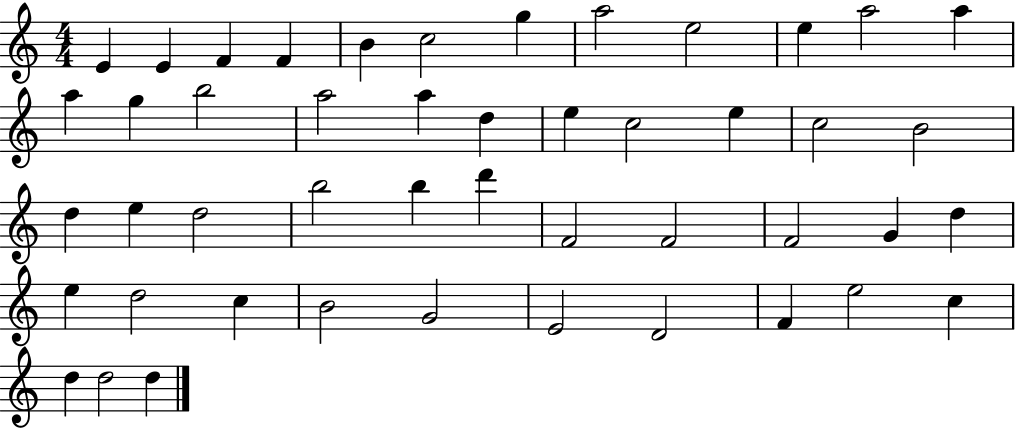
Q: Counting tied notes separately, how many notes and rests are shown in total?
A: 47